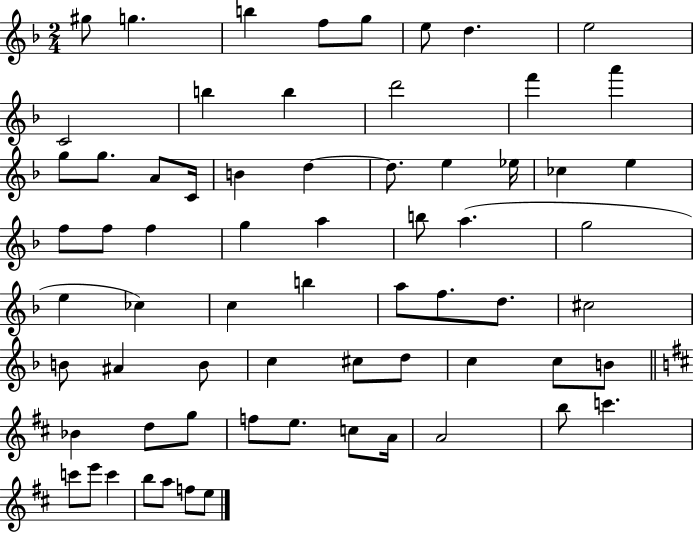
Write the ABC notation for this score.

X:1
T:
M:2/4
L:1/8
K:F
^g =g3 | =b2 f g | e d3 | e4 |
C4 | =b2 =b2 | d'4 | f'2 a'2 |
g g3/2 A C/2 | =B2 d2- | d3/2 e2 _e/2 | _c2 e2 |
f f f2 | g2 a2 | =b (a3 | g4 |
e2 _c2) | c2 =b2 | a f3/2 d3/2 | ^c4 |
=B ^A2 =B | c2 ^c d | c2 c =B ||
K:D
_B2 d g | =f e3/2 =c A/2 | A4 | b =c'3 |
=c' e' =c'2 | b a =f e |]